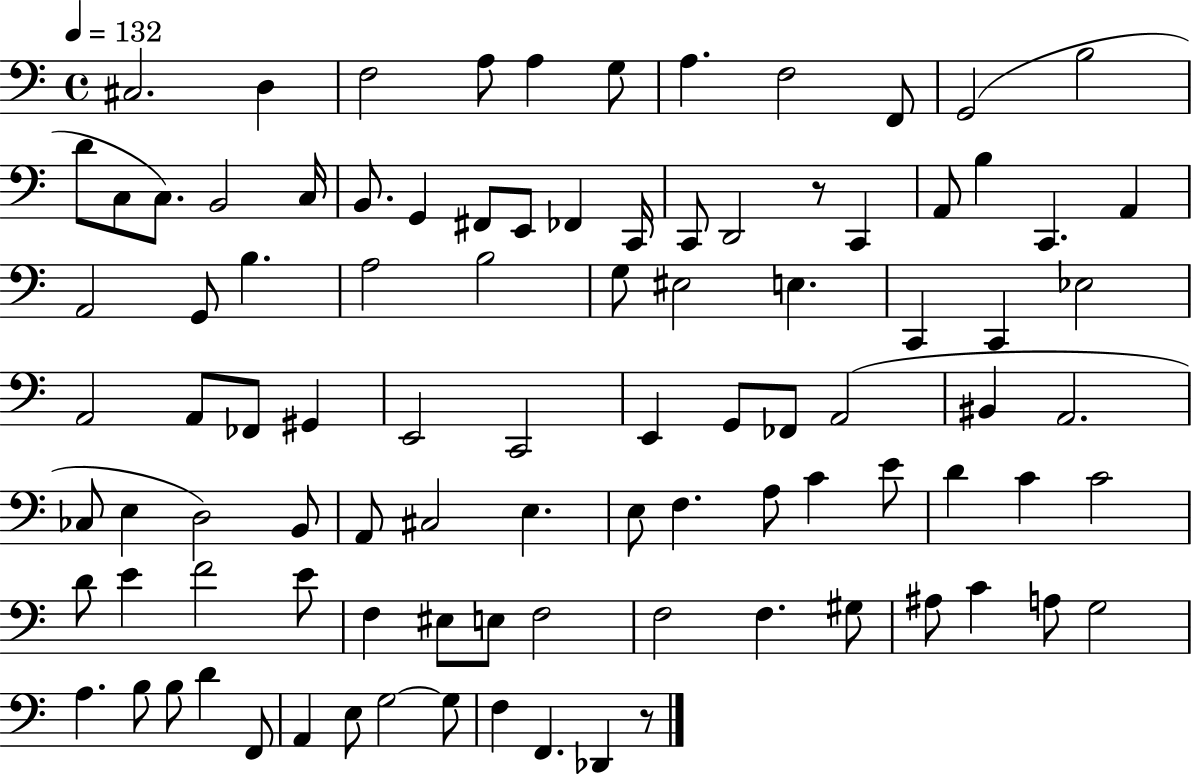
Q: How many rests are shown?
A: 2